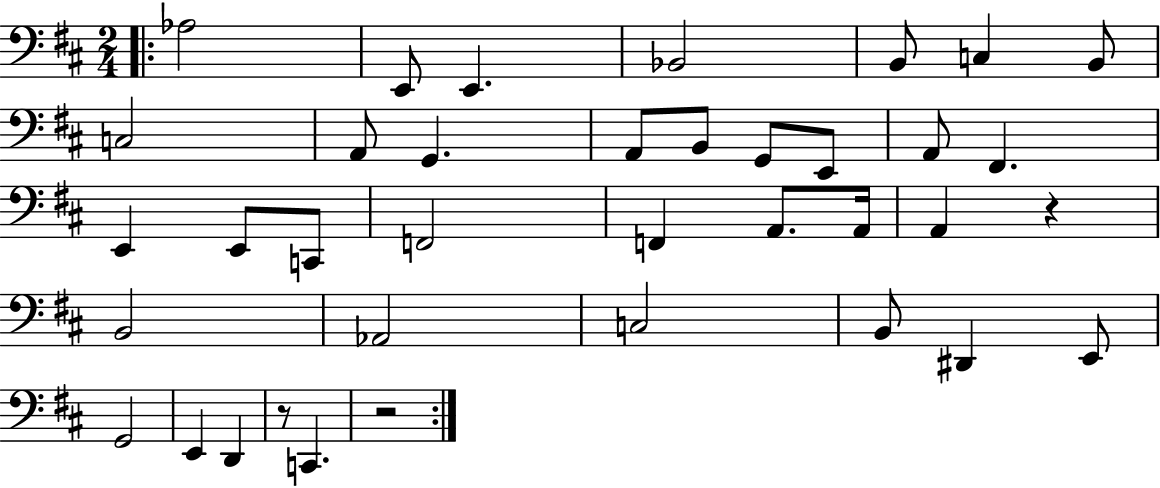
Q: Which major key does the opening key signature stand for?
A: D major